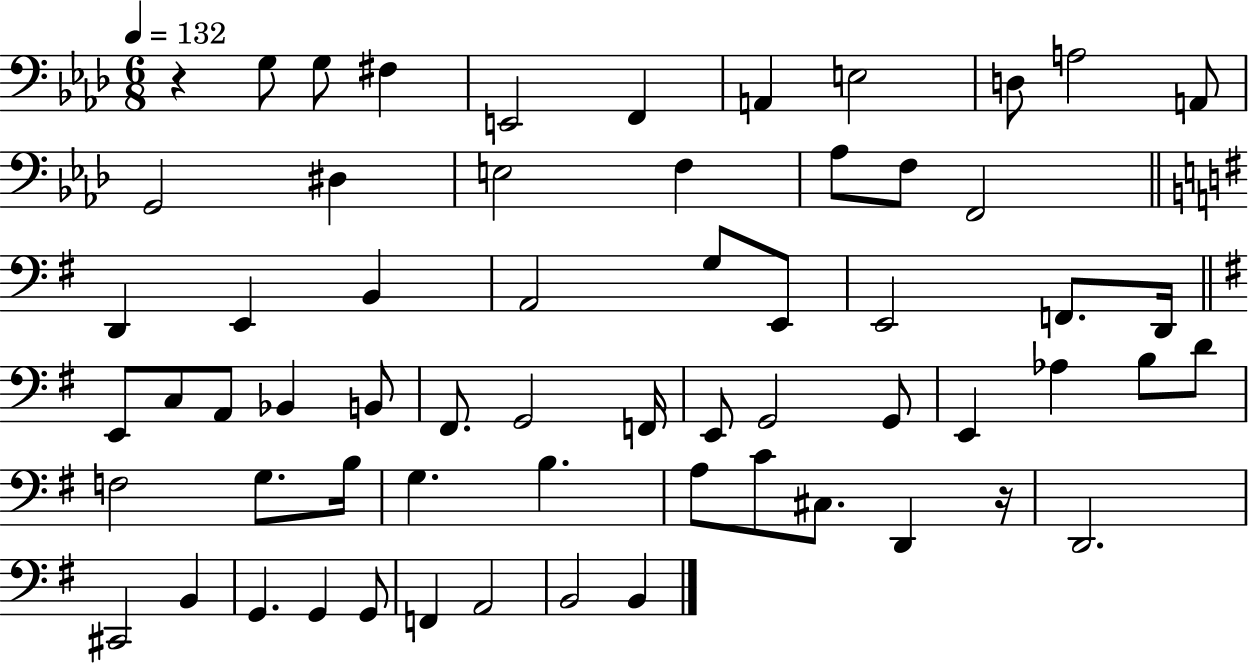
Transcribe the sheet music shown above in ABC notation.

X:1
T:
M:6/8
L:1/8
Q:1/4=132
K:Ab clef=bass
z2 G, G, ^F,2 | =E,,4 F,,2 | =A,,2 =E,4 | =D, =A,4 =A,, |
G,,4 ^D,2 | =E,4 F,2 | A, F, F,,4 ||
K:G clef=bass
D,,2 E,,2 B,,2 | A,,4 G, E,, | E,,4 =F,,3/2 D,,/2 ||
K:Em clef=bass
E,, C, A,, _B,,2 =B,, | F,,3/2 G,,4 =F,,/2 | E,, G,,4 G,, | E,,2 _A,2 B, D |
=F,4 G,3/2 B,/2 | G,3 B,3 | A, C ^C,3/2 D,,2 z/2 | D,,6 |
^C,,4 B,,2 | G,,3 G,,2 G,, | =F,,2 A,,4 | B,,4 B,,2 |]